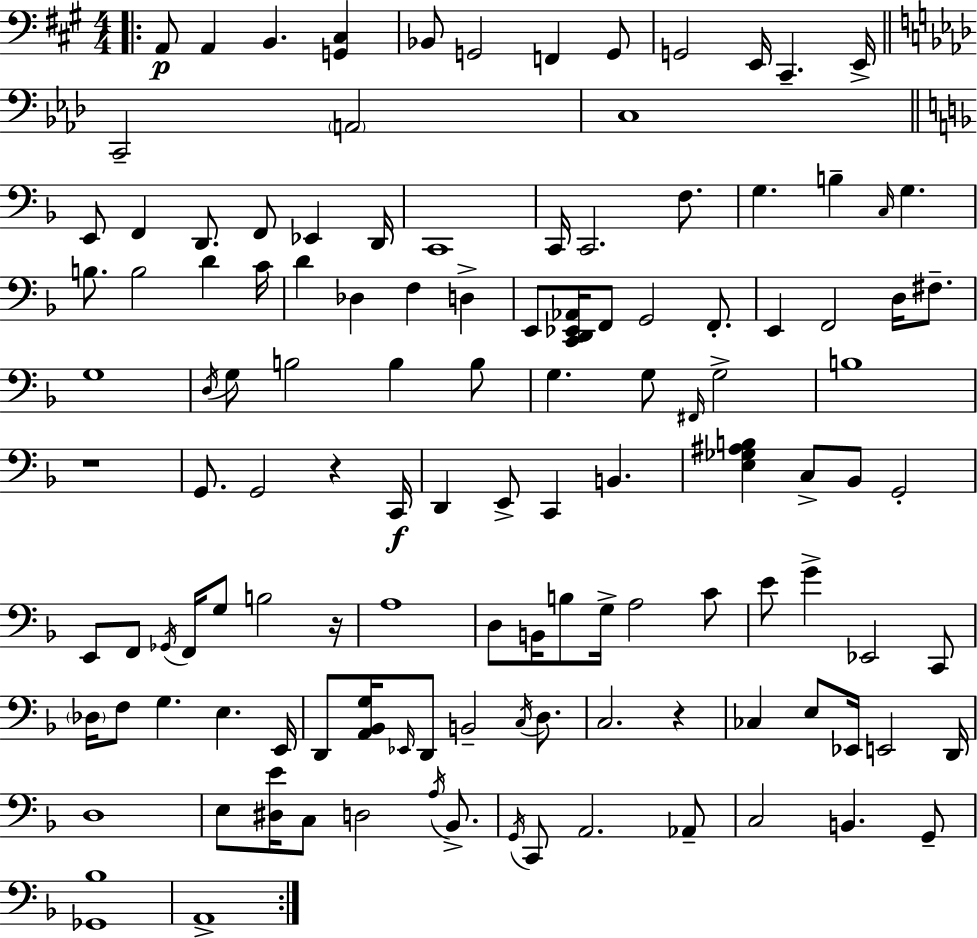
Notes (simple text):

A2/e A2/q B2/q. [G2,C#3]/q Bb2/e G2/h F2/q G2/e G2/h E2/s C#2/q. E2/s C2/h A2/h C3/w E2/e F2/q D2/e. F2/e Eb2/q D2/s C2/w C2/s C2/h. F3/e. G3/q. B3/q {C3/s} G3/q. B3/e. B3/h D4/q C4/s D4/q Db3/q F3/q D3/q E2/e [C2,D2,Eb2,Ab2]/s F2/e G2/h F2/e. E2/q F2/h D3/s F#3/e. G3/w {D3/s} G3/e B3/h B3/q B3/e G3/q. G3/e {F#2/s} G3/h B3/w R/w G2/e. G2/h R/q C2/s D2/q E2/e C2/q B2/q. [E3,Gb3,A#3,B3]/q C3/e Bb2/e G2/h E2/e F2/e {Gb2/s} F2/s G3/e B3/h R/s A3/w D3/e B2/s B3/e G3/s A3/h C4/e E4/e G4/q Eb2/h C2/e Db3/s F3/e G3/q. E3/q. E2/s D2/e [A2,Bb2,G3]/s {Eb2/s} D2/e B2/h {C3/s} D3/e. C3/h. R/q Cb3/q E3/e Eb2/s E2/h D2/s D3/w E3/e [D#3,E4]/s C3/e D3/h {A3/s} Bb2/e. {G2/s} C2/e A2/h. Ab2/e C3/h B2/q. G2/e [Gb2,Bb3]/w A2/w